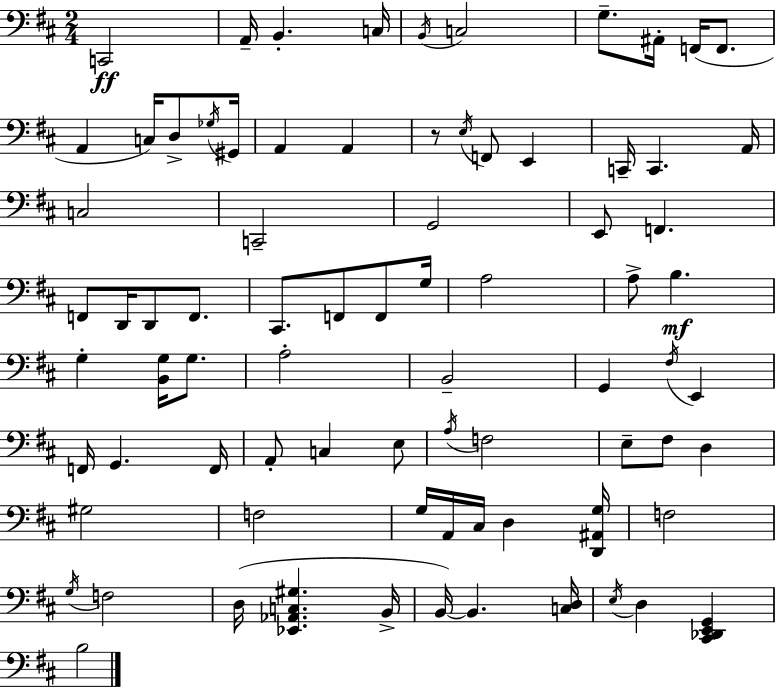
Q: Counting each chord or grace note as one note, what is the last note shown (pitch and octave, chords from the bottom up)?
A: B3